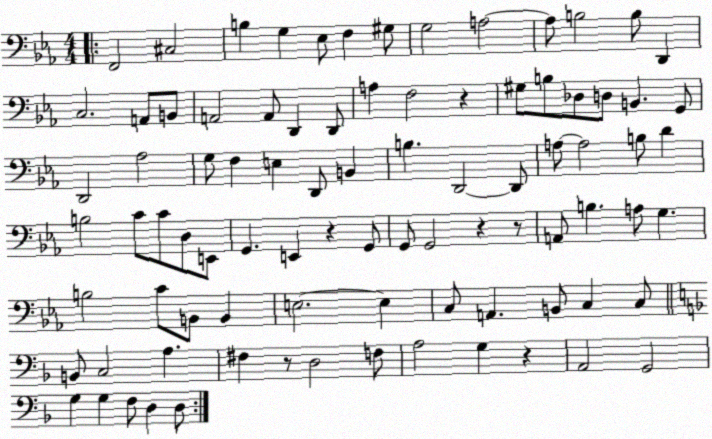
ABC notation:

X:1
T:
M:4/4
L:1/8
K:Eb clef=bass
|: F,,4 ^C,4 | =B,2 G,2 E, F,2 ^G, | G,4 =A,4- | =A, =B,4 =B, D,,2 |
C,6 =A,, =B,, | =A,,4 =A,, D,,2 D,, | =A,2 F,4 z2 | ^G, =B, _D, =D, =B,,3 =G,, |
D,,4 A,4 | G, F,2 =E,2 D,, =B,,2 | =B,3 D,,4- D,, | =A,- =A,4 =B, D2 |
=B,4 C C D, =E,, | G,,3 =E,,2 z2 G,, | G,, G,,4 z2 z | =A,, =B,3 =A, G,3 |
=B,4 C =B,, =B,,2 | =E,6- =E,2 | C, =A,,3 =B,, C,2 C, ||
K:F clef=bass
=B,, C,4 A,3 | ^F,2 z D,4 =F, | A,4 G,2 z2 | A,,4 G,,4 |
G,2 G,2 F, D,2 D, :|